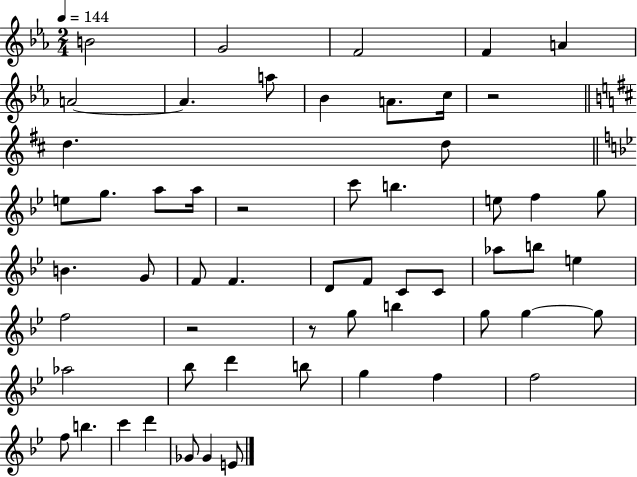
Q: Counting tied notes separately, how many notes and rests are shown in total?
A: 57